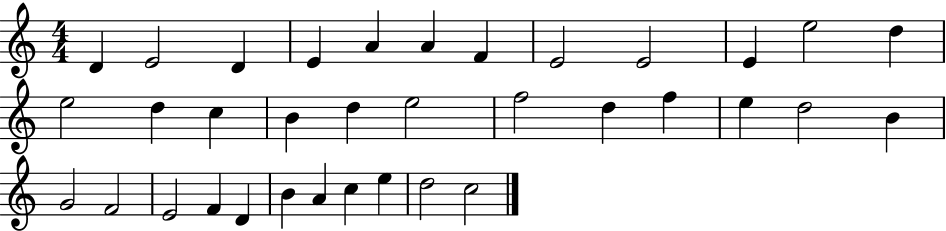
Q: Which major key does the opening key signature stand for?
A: C major